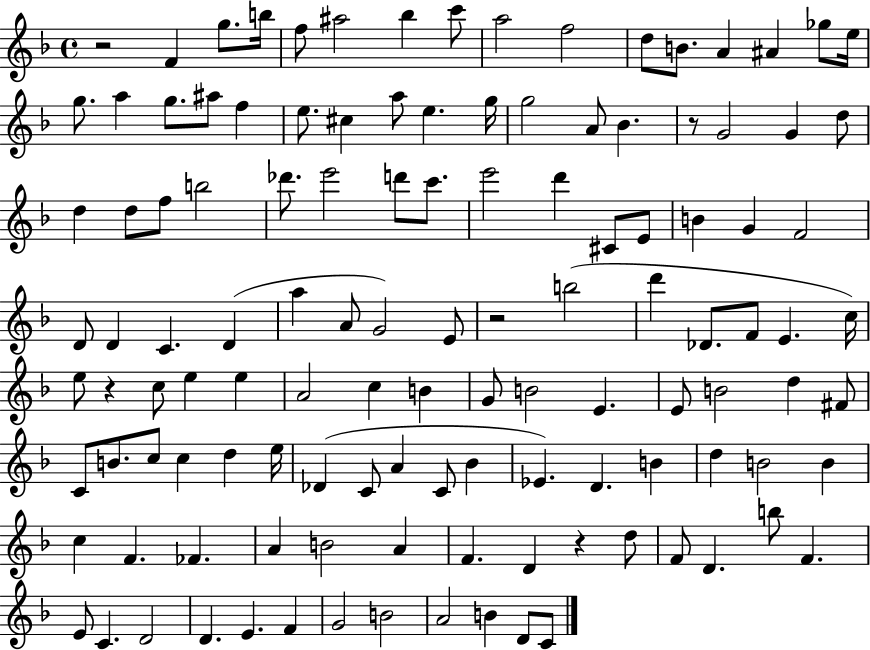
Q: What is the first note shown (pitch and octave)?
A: F4